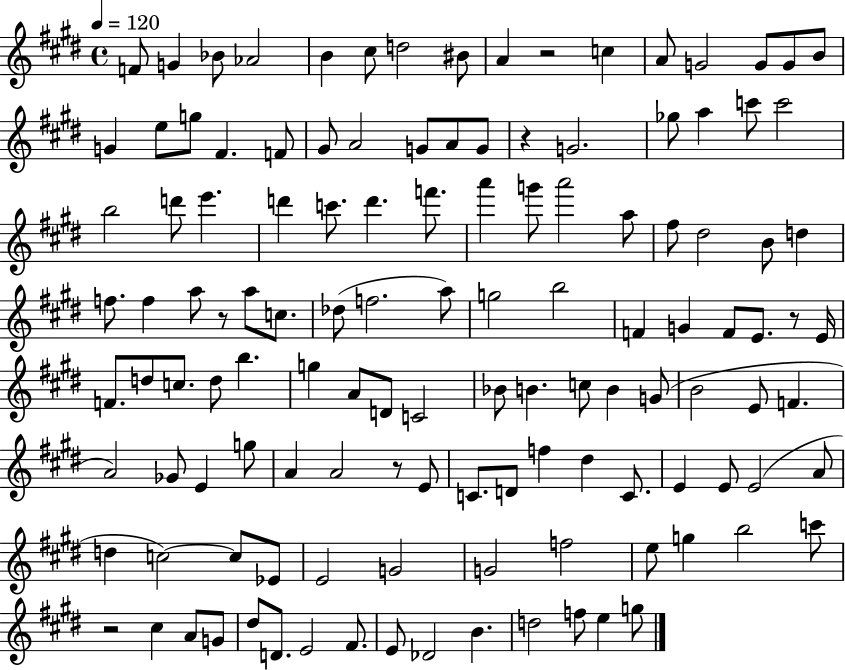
X:1
T:
M:C
L:1/8
Q:1/4=120
K:E
=F =G2 _B _A4 | B2 c =d4 ^B | A2 z4 =c2 | A =G4 =G =G B |
=G2 e =g F3 =F | G A4 =G A =G | z2 =G6 | _g a2 =c' =c'4 |
b4 =d' e'3 | =d'2 =c'3/2 =d'3 =f'3/2 | a'2 =g' a'4 a | f d4 B =d2 |
=f3/2 =f2 a z a =c3/2 | (_d =f6 a) | =g4 b4 | =F2 =G2 =F E3/2 z E/2 |
=F3/2 =d =c3/2 =d b3 | =g2 A =D =C4 | _B =B3 =c =B2 (=G | B4 E =F3 |
A4) _G E2 =g | A2 A4 z E | =C3/2 =D =f2 ^d2 =C3/2 | E2 E (E4 A |
=d2 =c4-) =c _E | E4 =G4 | =G4 =f4 | e =g2 b4 =c' |
z4 c2 A =G | d =D3/2 E4 F3/2 | E _D4 B3 | =d4 =f e2 =g |]